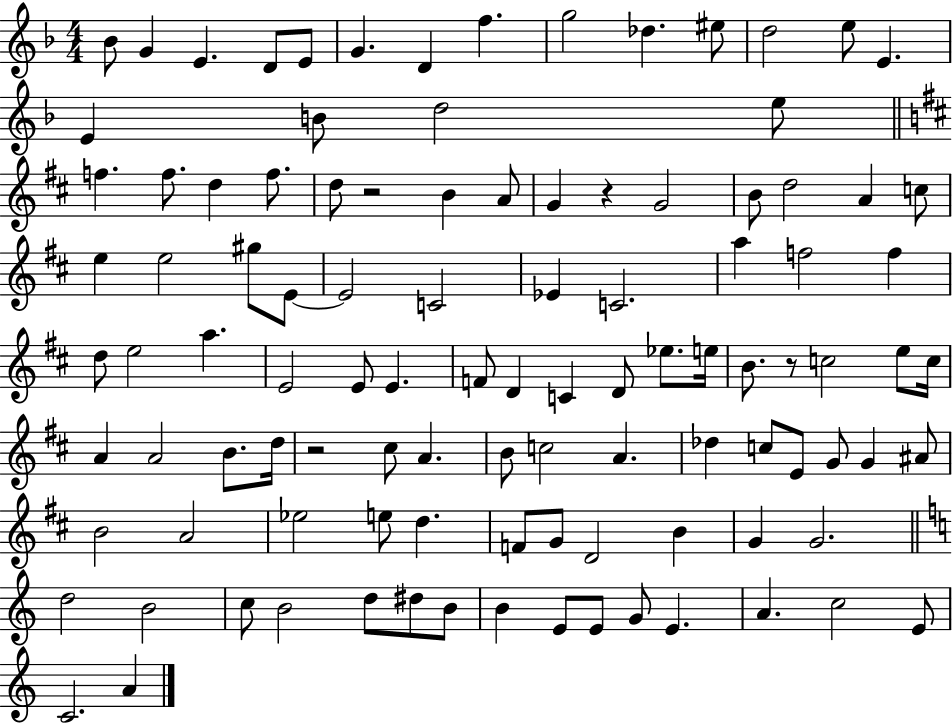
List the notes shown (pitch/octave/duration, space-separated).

Bb4/e G4/q E4/q. D4/e E4/e G4/q. D4/q F5/q. G5/h Db5/q. E#5/e D5/h E5/e E4/q. E4/q B4/e D5/h E5/e F5/q. F5/e. D5/q F5/e. D5/e R/h B4/q A4/e G4/q R/q G4/h B4/e D5/h A4/q C5/e E5/q E5/h G#5/e E4/e E4/h C4/h Eb4/q C4/h. A5/q F5/h F5/q D5/e E5/h A5/q. E4/h E4/e E4/q. F4/e D4/q C4/q D4/e Eb5/e. E5/s B4/e. R/e C5/h E5/e C5/s A4/q A4/h B4/e. D5/s R/h C#5/e A4/q. B4/e C5/h A4/q. Db5/q C5/e E4/e G4/e G4/q A#4/e B4/h A4/h Eb5/h E5/e D5/q. F4/e G4/e D4/h B4/q G4/q G4/h. D5/h B4/h C5/e B4/h D5/e D#5/e B4/e B4/q E4/e E4/e G4/e E4/q. A4/q. C5/h E4/e C4/h. A4/q